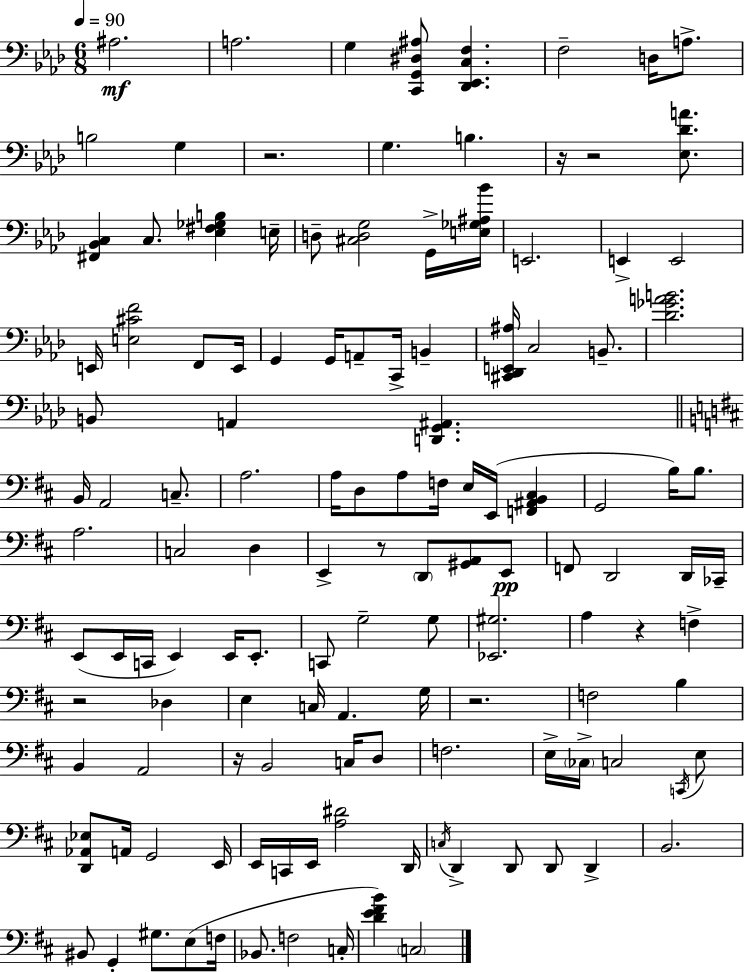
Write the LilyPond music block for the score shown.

{
  \clef bass
  \numericTimeSignature
  \time 6/8
  \key f \minor
  \tempo 4 = 90
  ais2.\mf | a2. | g4 <c, g, dis ais>8 <des, ees, c f>4. | f2-- d16 a8.-> | \break b2 g4 | r2. | g4. b4. | r16 r2 <ees des' a'>8. | \break <fis, bes, c>4 c8. <ees fis ges b>4 e16-- | d8-- <cis d g>2 g,16-> <e ges ais bes'>16 | e,2. | e,4-> e,2 | \break e,16 <e cis' f'>2 f,8 e,16 | g,4 g,16 a,8-- c,16-> b,4-- | <cis, des, e, ais>16 c2 b,8.-- | <des' ges' a' b'>2. | \break b,8 a,4 <d, g, ais,>4. | \bar "||" \break \key d \major b,16 a,2 c8.-- | a2. | a16 d8 a8 f16 e16 e,16( <f, ais, b, cis>4 | g,2 b16) b8. | \break a2. | c2 d4 | e,4-> r8 \parenthesize d,8 <gis, a,>8 e,8\pp | f,8 d,2 d,16 ces,16-- | \break e,8( e,16 c,16 e,4) e,16 e,8.-. | c,8 g2-- g8 | <ees, gis>2. | a4 r4 f4-> | \break r2 des4 | e4 c16 a,4. g16 | r2. | f2 b4 | \break b,4 a,2 | r16 b,2 c16 d8 | f2. | e16-> \parenthesize ces16-> c2 \acciaccatura { c,16 } e8 | \break <d, aes, ees>8 a,16 g,2 e,16 | e,16 c,16 e,16 <a dis'>2 d,16 | \acciaccatura { c16 } d,4-> d,8 d,8 d,4-> | b,2. | \break bis,8 g,4-. gis8. e8( f16 | bes,8. f2 c16-. | <d' e' fis' b'>4) \parenthesize c2 | \bar "|."
}